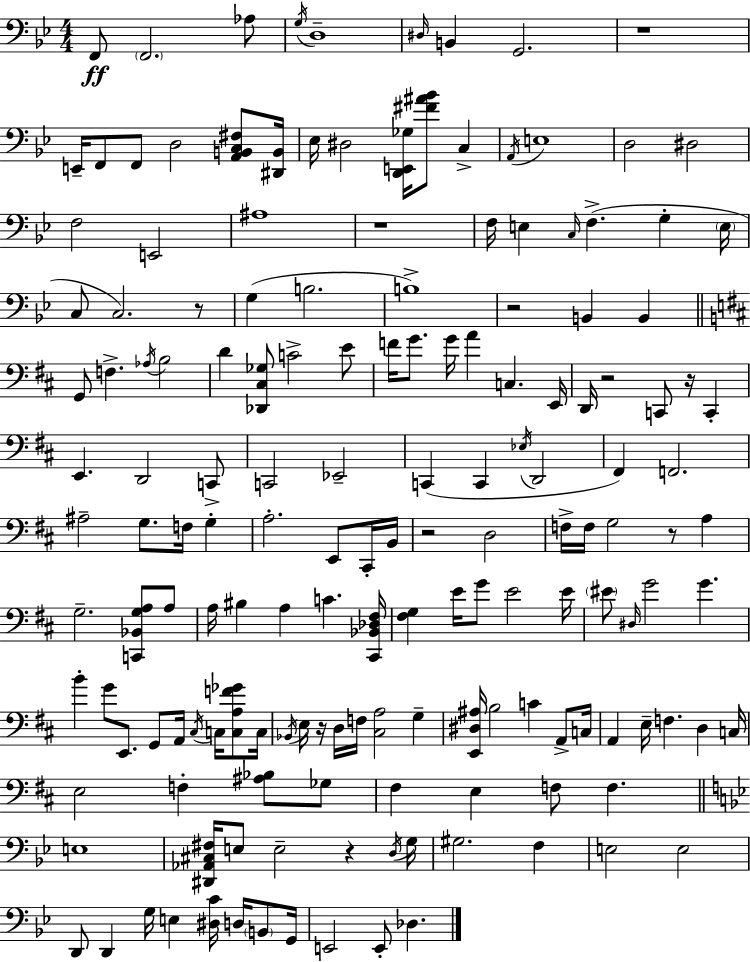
F2/e F2/h. Ab3/e {G3/s} D3/w {D#3/s} B2/q G2/h. R/w E2/s F2/e F2/e D3/h [A2,B2,C3,F#3]/e [D#2,B2]/s Eb3/s D#3/h [D2,E2,Gb3]/s [F#4,A#4,Bb4]/e C3/q {A2/s} E3/w D3/h D#3/h F3/h E2/h A#3/w R/w F3/s E3/q {C3/s} F3/q. G3/q E3/s C3/e C3/h. R/e G3/q B3/h. B3/w R/h B2/q B2/q G2/e F3/q. {Ab3/s} B3/h D4/q [Db2,C#3,Gb3]/e C4/h E4/e F4/s G4/e. G4/s A4/q C3/q. E2/s D2/s R/h C2/e R/s C2/q E2/q. D2/h C2/e C2/h Eb2/h C2/q C2/q {Eb3/s} D2/h F#2/q F2/h. A#3/h G3/e. F3/s G3/q A3/h. E2/e C#2/s B2/s R/h D3/h F3/s F3/s G3/h R/e A3/q G3/h. [C2,Bb2,G3,A3]/e A3/e A3/s B#3/q A3/q C4/q. [C#2,Bb2,Db3,F#3]/s [F#3,G3]/q E4/s G4/e E4/h E4/s E#4/e {D#3/s} G4/h G4/q. B4/q G4/e E2/e. G2/e A2/s {C#3/s} C3/s [C3,A3,F4,Gb4]/e C3/s {Bb2/s} E3/s R/s D3/s F3/s [C#3,A3]/h G3/q [E2,D#3,A#3]/s B3/h C4/q A2/e C3/s A2/q E3/s F3/q. D3/q C3/s E3/h F3/q [A#3,Bb3]/e Gb3/e F#3/q E3/q F3/e F3/q. E3/w [D#2,Ab2,C#3,F#3]/s E3/e E3/h R/q {D3/s} G3/s G#3/h. F3/q E3/h E3/h D2/e D2/q G3/s E3/q [D#3,C4]/s D3/s B2/e G2/s E2/h E2/e Db3/q.